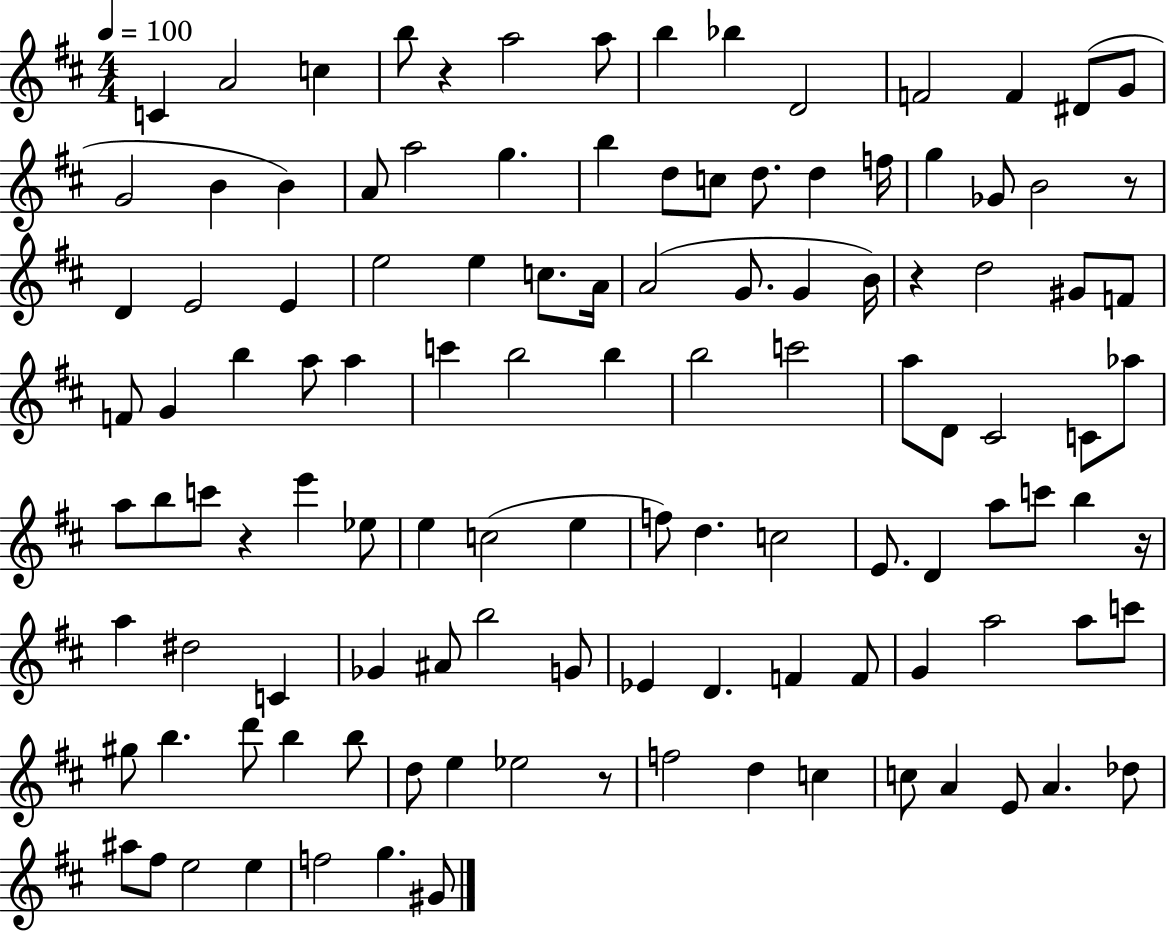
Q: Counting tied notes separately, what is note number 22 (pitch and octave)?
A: C5